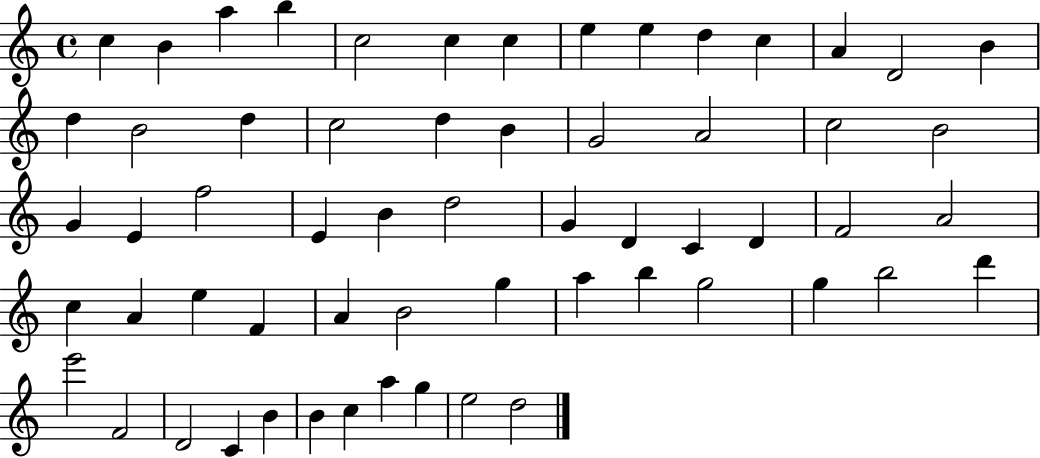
X:1
T:
M:C
L:1/8
K:C
c2 B2 a2 b2 | c4 c2 c2 | e2 e2 d2 c2 | A2 D4 B2 |
d2 B4 d2 | c4 d2 B2 | G4 A4 | c4 B4 |
G2 E2 f4 | E2 B2 d4 | G2 D2 C2 D2 | F4 A4 |
c2 A2 e2 F2 | A2 B4 g2 | a2 b2 g4 | g2 b4 d'2 |
e'4 F4 | D4 C2 B2 | B2 c2 a2 g2 | e4 d4 |]